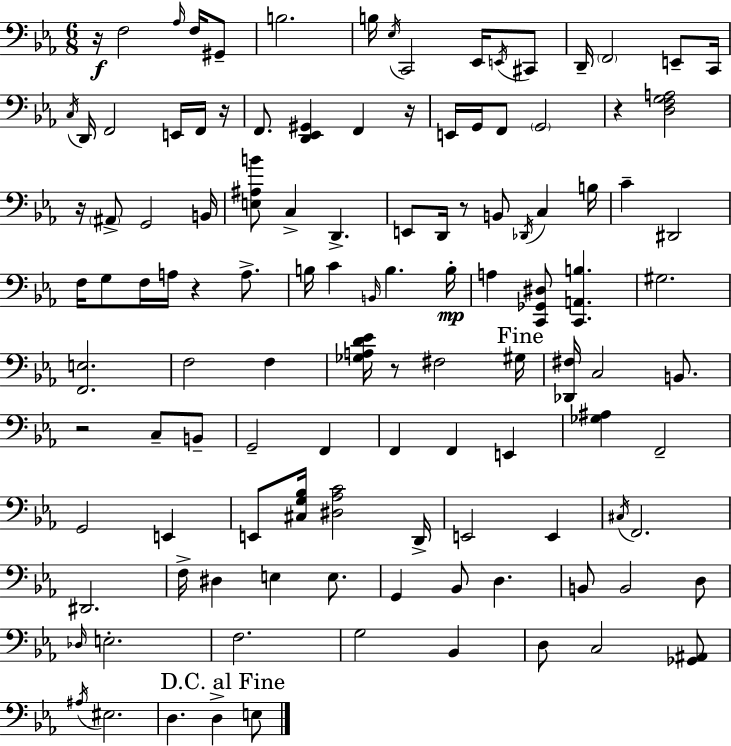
X:1
T:
M:6/8
L:1/8
K:Eb clef=bass
!f!z/2 F,4 {A,/2} F,/2 !tenuto!^G,, | =B,6 | =B,/2 {/E,/2} C,,4 E,,/2 {/=E,,/2} ^C,, | !tenuto!D,,/2 F,,4 !tenuto!=E,, C,,/2 |
{/C,/2} D,,/2 F,,4 =E,,/2 F,,/2 z/2 | F,,3/2 [D,,E,,^G,,]2 F,,2 z/2 | =E,,/2 G,,/2 F,, G,,4 | z2 [D,F,G,=A,]4 |
z/2 !accent!^A,, G,,4 =B,,/2 | [=E,^A,=B] !accent!C,2 !accent!D,,3 | =E,, D,,/2 z =B,, {/_D,,/2} C,2 =B,/2 | !tenuto!C2 ^D,,4 |
F,/2 G, F,/2 =A,/2 z2 !accent!=A,3/2 | =B,/2 C2 {=B,,/2} =B,3 !mp!.=B,/2 | =A,2 [C,,_G,,^D,] [C,,=A,,=B,]3 | ^G,6 |
[F,,=E,]6 | F,4 F,2 | [_G,=A,DE]/2 z ^F,4 ^G,/2 "^Fine"| [_D,,^F,]/2 C,4 =B,,3/2 |
z4 !tenuto!C, !tenuto!=B,, | !tenuto!G,,4 F,,2 | F,,2 F,,2 =E,,2 | [_G,^A,]2 !tenuto!F,,4 |
G,,4 =E,,2 | =E,, [^C,G,B,]/2 [^D,A,=C]4 !accent!=D,,/2 | =E,,4 =E,,2 | {/^C,/2} F,,6 |
^D,,6 | !accent!F,/2 ^D,2 =E,2 =E,3/2 | G,,2 B,, D,3 | =B,, =B,,4 D, |
{_D,/2} .=E,6 | F,6 | G,4 B,,2 | D, C,4 [_G,,^A,,] |
{/^A,/2} ^E,6 | D,3 !accent!D,2 =E, "^D.C. al Fine"|]